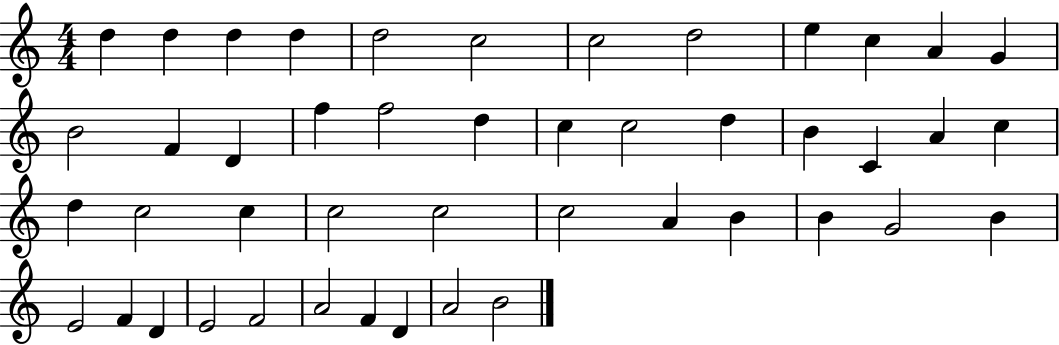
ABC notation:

X:1
T:
M:4/4
L:1/8
K:C
d2 d2 d2 d2 | d4 c4 | c4 d4 | e2 c2 A2 G2 |
B4 F2 D2 | f2 f4 d2 | c2 c4 d2 | B2 C2 A2 c2 |
d2 c4 c2 | c4 c4 | c4 A2 B2 | B2 G4 B2 |
E4 F2 D2 | E4 F4 | A4 F2 D2 | A4 B4 |]